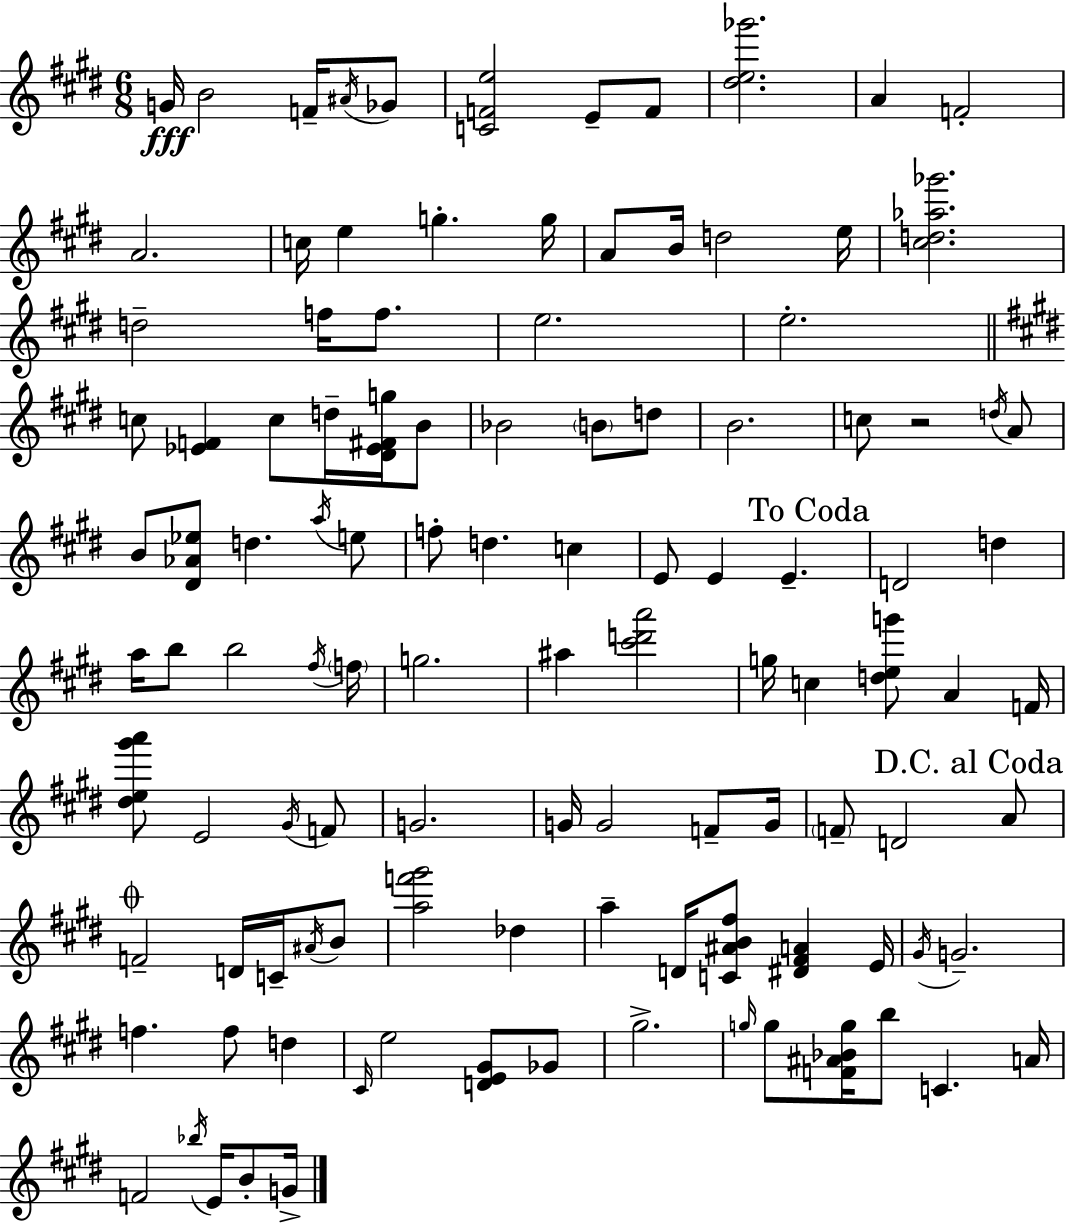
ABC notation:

X:1
T:
M:6/8
L:1/8
K:E
!fff!=G/2 B4 !tenuto!=F/2 {/^A/2} _G | [=C=Fe]4 !tenuto!E =F | [de_g']6 | A2 .=F4 |
A6 | =c/2 e2 .=g3 =g/2 | A B/2 =d4 e/2 | [c=d_a_g']6 |
!tenuto!=d4 =f/2 =f3/2 | e6 | .e6 ||
K:E
=c [_E=F]2 =c !tenuto!=d/2 [^D_E^F=g]/2 B | _B4 =B =d | B6 | =c z4 {/=d/2} A |
B [D_A_e] =d3 {/=a/2} =e | .=f =d3 =c2 | E E2 !tenuto!E3 "^To Coda"| =D4 =d2 |
a/2 b b4 {/f/2} =f/2 | =g6 | ^a2 [c'=d'=a']4 | =g/2 =c2 [=de=g'] A2 =F/2 |
[deg'a'] E4 {/G/2} =F | =G6 | =G/2 =G4 !tenuto!=F =G/2 | !tenuto!=F =D4 A "^D.C. al Coda"|
!coda!!tenuto!=F4 =D/2 !tenuto!=C/2 {/^A/2} B | [a=f'g']4 _d2 | !tenuto!a2 =D/2 [=C^ABf] [^DF=A]2 E/2 | {/G/2} !tenuto!=G6 |
=f3 =f =d2 | {C/2} e4 [=DEG] _G | !accent!g6 | {=g/2} =g [=F^A_B=g]/2 =b =C3 =A/2 |
=F4 {/_b/2} E/2 .=B !accent!=G/2 |]